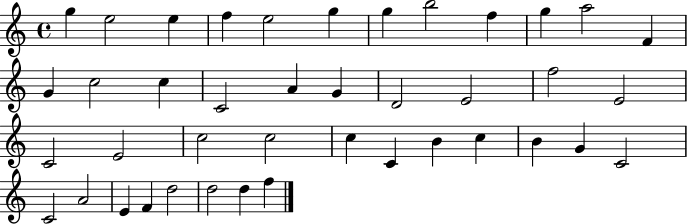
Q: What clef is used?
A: treble